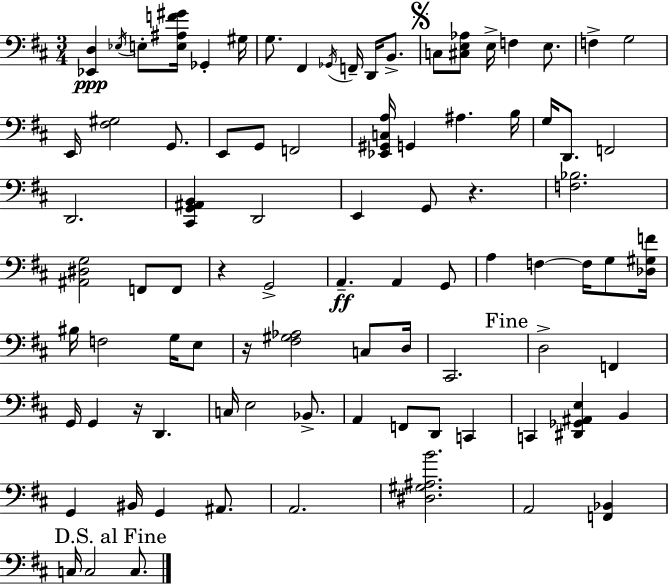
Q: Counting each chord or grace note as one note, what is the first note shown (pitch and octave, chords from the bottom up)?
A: [Eb2,D3]